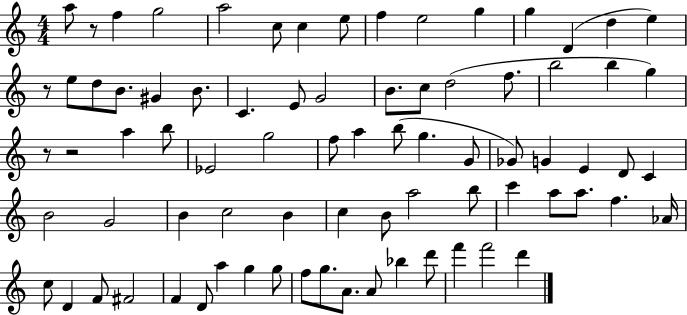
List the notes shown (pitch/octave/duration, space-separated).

A5/e R/e F5/q G5/h A5/h C5/e C5/q E5/e F5/q E5/h G5/q G5/q D4/q D5/q E5/q R/e E5/e D5/e B4/e. G#4/q B4/e. C4/q. E4/e G4/h B4/e. C5/e D5/h F5/e. B5/h B5/q G5/q R/e R/h A5/q B5/e Eb4/h G5/h F5/e A5/q B5/e G5/q. G4/e Gb4/e G4/q E4/q D4/e C4/q B4/h G4/h B4/q C5/h B4/q C5/q B4/e A5/h B5/e C6/q A5/e A5/e. F5/q. Ab4/s C5/e D4/q F4/e F#4/h F4/q D4/e A5/q G5/q G5/e F5/e G5/e. A4/e. A4/e Bb5/q D6/e F6/q F6/h D6/q